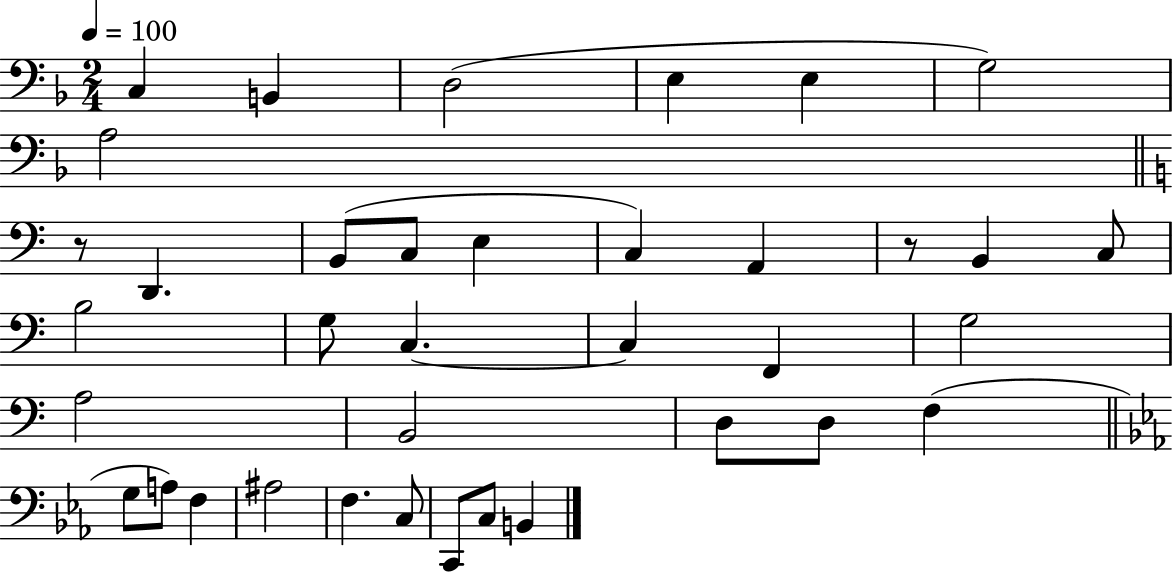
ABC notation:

X:1
T:
M:2/4
L:1/8
Q:1/4=100
K:F clef=bass
C,2 =B,,2 | (D,4 | E,2 E,2 | G,4) |
A,4 ||
K:C clef=bass
z D,,3 | (B,, C, E,2 | C,2) A,,2 | z B,,2 C, |
B,4 | G, C,3- | C,2 F,,2 | G,4 |
A,4 | B,,4 | D, D, (F,2 ||
K:Eb clef=bass
G, =A,) F,2 | ^A,4 | F,3 C, | C,, C, =B,,2 |]